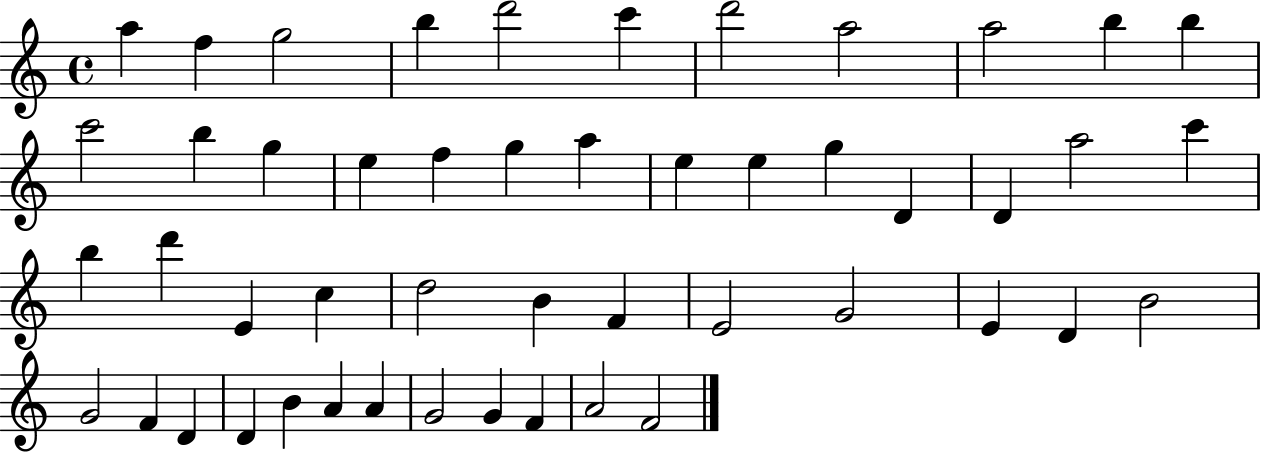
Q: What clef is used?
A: treble